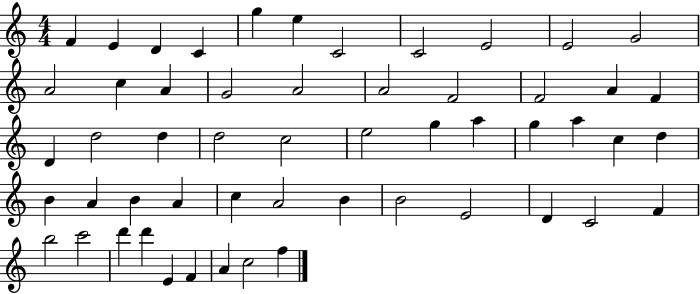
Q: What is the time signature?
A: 4/4